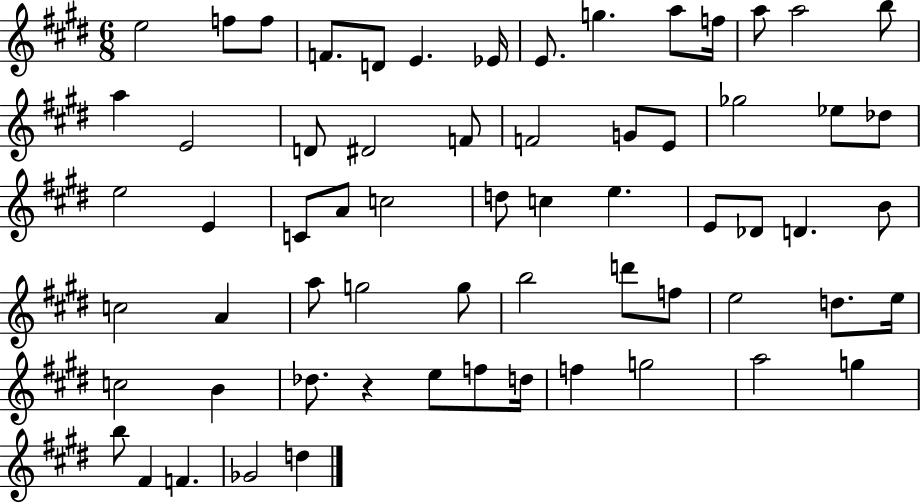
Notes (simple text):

E5/h F5/e F5/e F4/e. D4/e E4/q. Eb4/s E4/e. G5/q. A5/e F5/s A5/e A5/h B5/e A5/q E4/h D4/e D#4/h F4/e F4/h G4/e E4/e Gb5/h Eb5/e Db5/e E5/h E4/q C4/e A4/e C5/h D5/e C5/q E5/q. E4/e Db4/e D4/q. B4/e C5/h A4/q A5/e G5/h G5/e B5/h D6/e F5/e E5/h D5/e. E5/s C5/h B4/q Db5/e. R/q E5/e F5/e D5/s F5/q G5/h A5/h G5/q B5/e F#4/q F4/q. Gb4/h D5/q